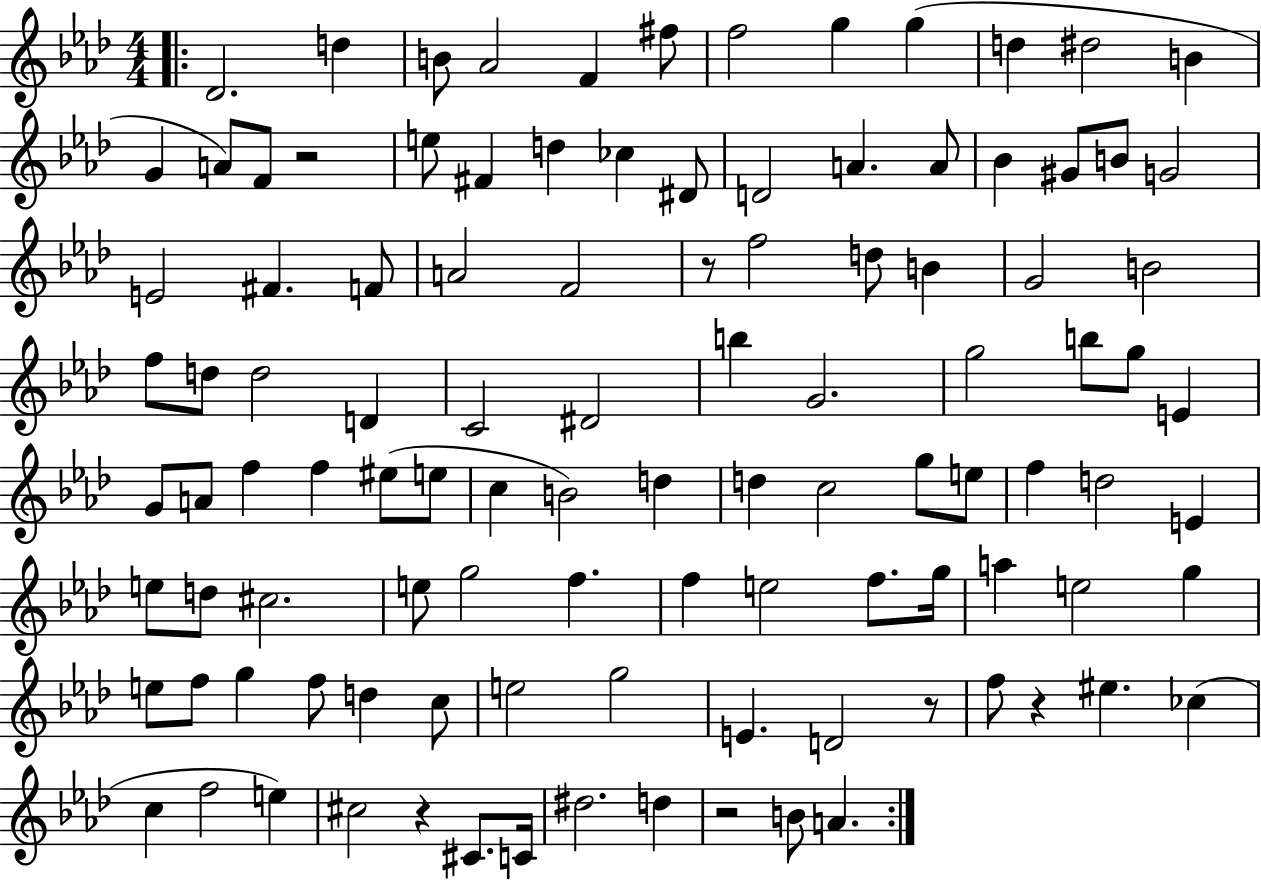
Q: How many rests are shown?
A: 6